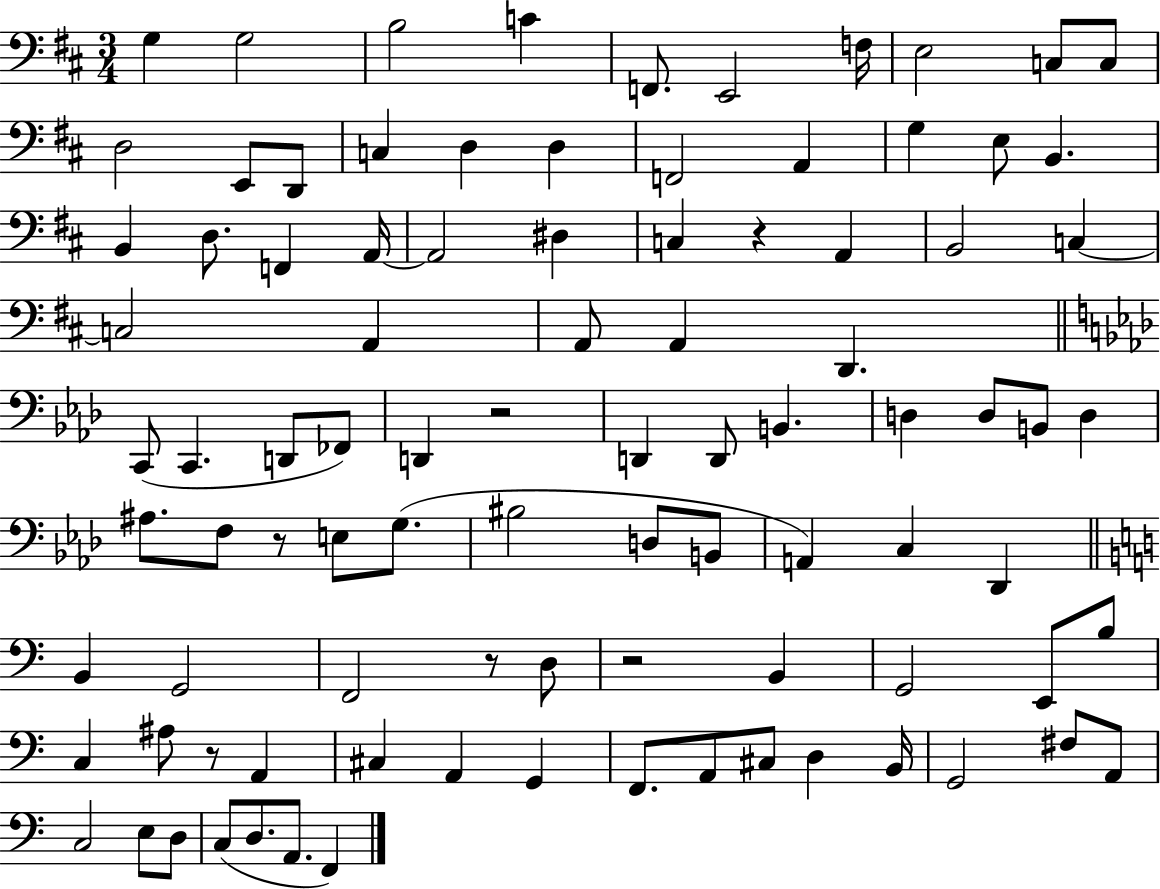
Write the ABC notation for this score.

X:1
T:
M:3/4
L:1/8
K:D clef=bass
G,2 G,4 | B,4 =C2 | =F,,3/2 E,,4 =F,/2 | E,4 =C, =C, |
D,4 E,, D,, | =C,2 D,2 D,2 | =F,,4 A,,2 | G,2 E, B,,3 |
B,,2 D,3/2 =F,,2 A,,/2- | A,,4 ^D,2 | =C,2 z2 A,,2 | B,,4 =C,2- |
=C,4 A,,2 | A,, A,,2 D,,3 ||
K:Ab clef=bass
(C,, C,,3 =D,, _F,,) | =D,,2 z4 | =D,,2 =D,, =B,,3 | =D,2 =D, =B,, =D,2 |
^A,3/2 F, z =E, (G,3/2 | ^B,4 =D, =B,, | =A,,2) C,2 D,,2 ||
K:Am clef=bass
B,,2 G,,4 | F,,4 z D, | z4 B,,2 | G,,4 E,, B, |
C,2 ^A, z =A,,2 | ^C,2 A,,2 G,,2 | F,,3/2 A,, ^C, D,2 B,,/2 | G,,4 ^F, A,, |
C,4 E, D, | (C, D,3/2 A,,3/2 F,,2) |]